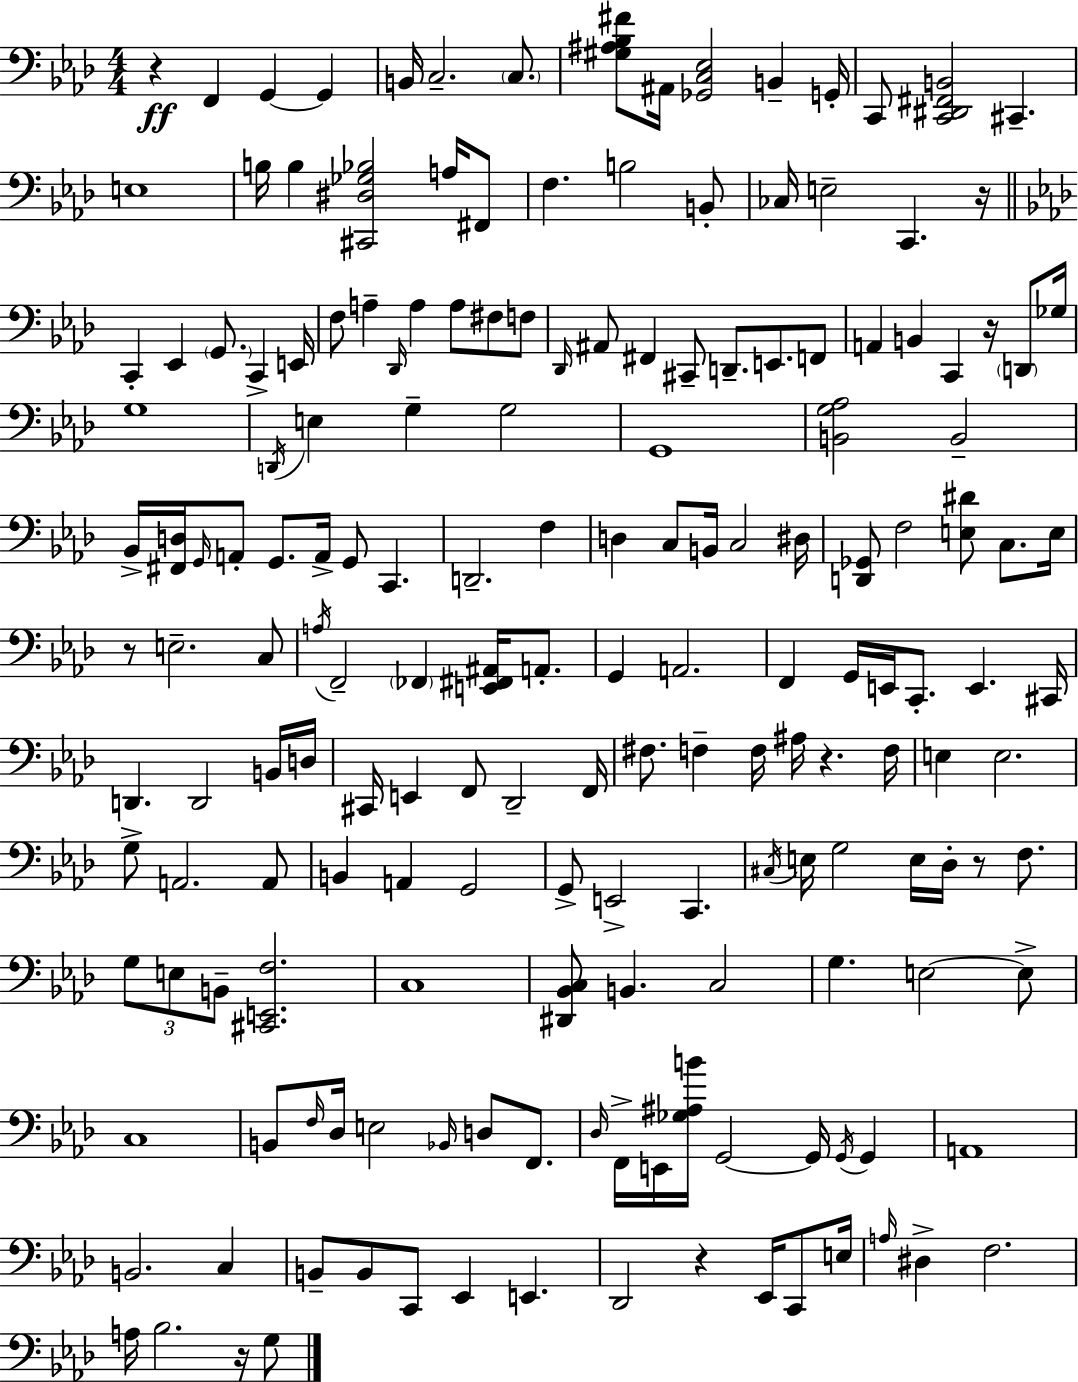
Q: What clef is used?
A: bass